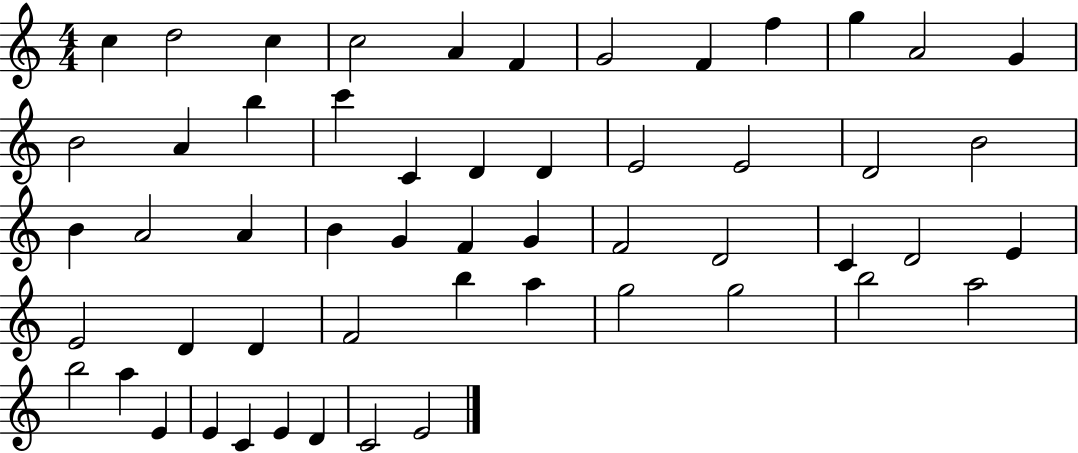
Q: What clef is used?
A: treble